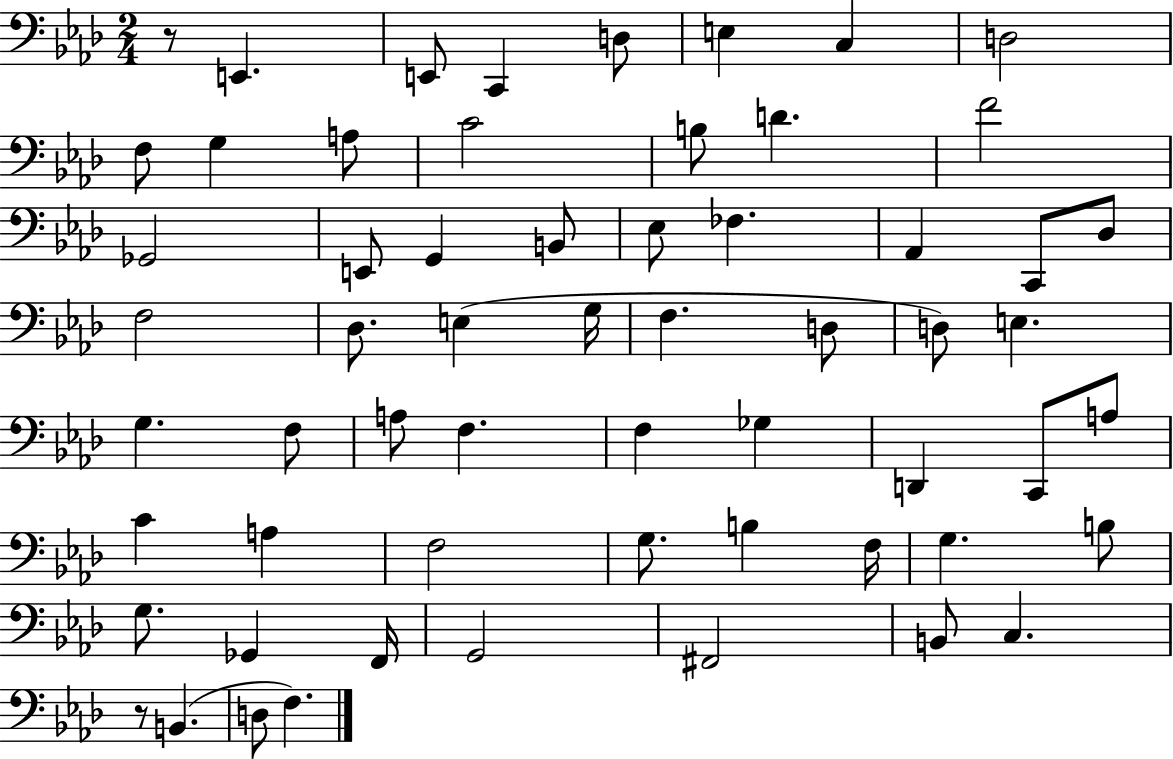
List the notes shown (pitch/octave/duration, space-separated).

R/e E2/q. E2/e C2/q D3/e E3/q C3/q D3/h F3/e G3/q A3/e C4/h B3/e D4/q. F4/h Gb2/h E2/e G2/q B2/e Eb3/e Fb3/q. Ab2/q C2/e Db3/e F3/h Db3/e. E3/q G3/s F3/q. D3/e D3/e E3/q. G3/q. F3/e A3/e F3/q. F3/q Gb3/q D2/q C2/e A3/e C4/q A3/q F3/h G3/e. B3/q F3/s G3/q. B3/e G3/e. Gb2/q F2/s G2/h F#2/h B2/e C3/q. R/e B2/q. D3/e F3/q.